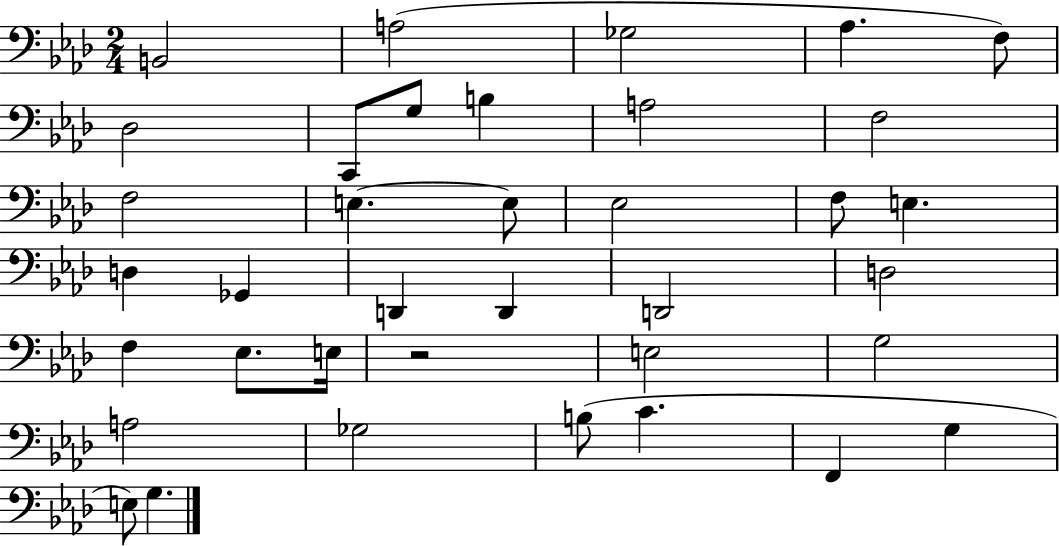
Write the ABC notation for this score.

X:1
T:
M:2/4
L:1/8
K:Ab clef=bass
=B,,4 | (=A,4 | _G,4 | A,3 F,) |
D,4 | C,, G, =B,2 | =A,4 | F,4 |
F,4 | =E,3- =E, | E,4 | F, =E,3 |
=D,2 _G,,2 | =D,,2 =D,,2 | =D,,4 | =D,4 |
F,2 E,3/2 =E,/2 | z4 | =E,4 | G,4 |
=A,4 | _G,4 | (=B, C3 | F,,2 G,2 |
=E,) G,3 |]